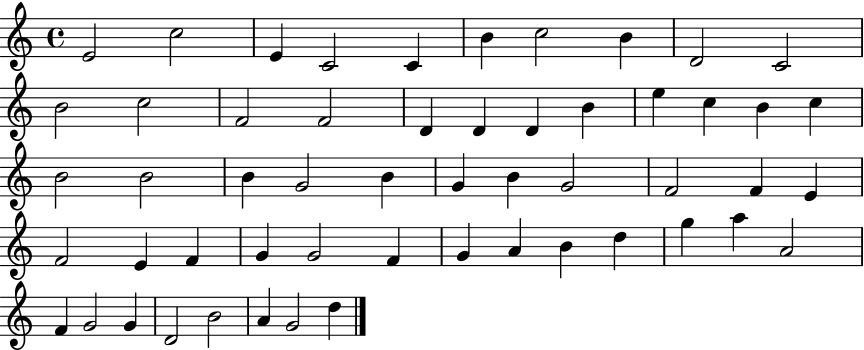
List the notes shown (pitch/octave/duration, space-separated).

E4/h C5/h E4/q C4/h C4/q B4/q C5/h B4/q D4/h C4/h B4/h C5/h F4/h F4/h D4/q D4/q D4/q B4/q E5/q C5/q B4/q C5/q B4/h B4/h B4/q G4/h B4/q G4/q B4/q G4/h F4/h F4/q E4/q F4/h E4/q F4/q G4/q G4/h F4/q G4/q A4/q B4/q D5/q G5/q A5/q A4/h F4/q G4/h G4/q D4/h B4/h A4/q G4/h D5/q